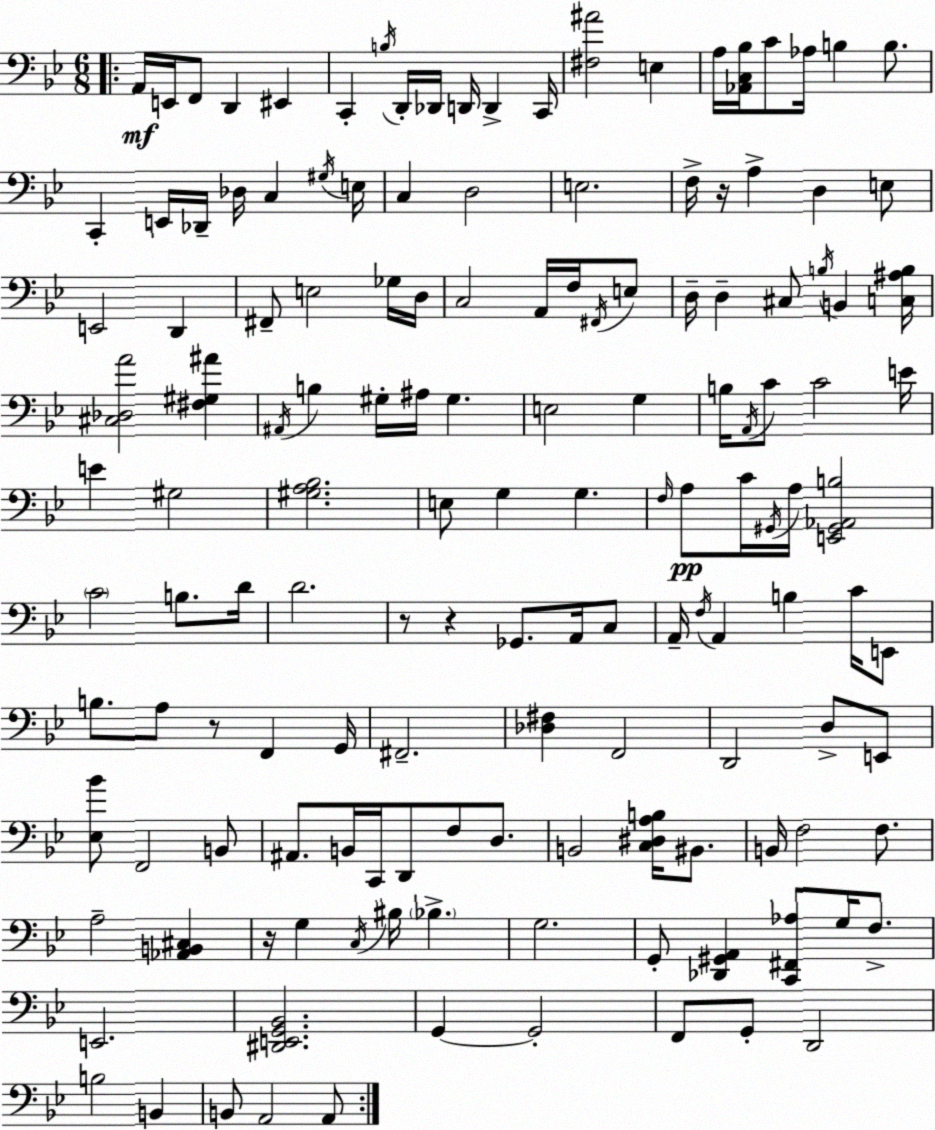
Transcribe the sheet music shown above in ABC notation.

X:1
T:
M:6/8
L:1/8
K:Gm clef=bass
|: !mf!A,,/2 =E,,/2 F,, D,,2 ^E,,2 | .C,,2 {/=B,/2} .D,,/2 _D,,/2 =D,,/2 !accent!=D,,2 C,,/2 | [^F,^A]4 =E,2 | A,/2 [_A,,C,B,]/2 C _A,/2 =B,2 =B,3/2 |
.C,,2 =E,,/2 !tenuto!_D,,/2 _D,/2 C,2 {/^G,/2} =E,/2 | C,2 D,4 | =E,6 | !accent!F,/2 z/2 !accent!A,2 D,2 =E, |
=E,,4 D,,2 | !tenuto!^F,, =E,4 _G,/2 D,/2 | C,4 A,,/2 F,/2 {/^F,,/2} =E, | !tenuto!D,/2 !tenuto!D,2 ^C, {/=B,/2} =B,,2 [=C,^A,=B,]/2 |
[^C,_D,A]4 [^F,^G,^A]2 | {/^A,,/2} =B,2 .^G,/2 ^A,/2 ^G,3 | =E,4 G,2 | =B,/2 {/A,,/2} C C4 =E/2 |
=E2 ^G,4 | [^G,A,B,]6 | =E, G,2 G,3 | {F,/2} !pp!A, C/2 {/^G,,/2} A,/2 [=E,,^G,,_A,,=B,]4 |
C4 =B,3/2 D/2 | D6 | z z2 _G,,3/2 A,,/2 C, | !tenuto!A,,/2 {/F,/2} A,,2 =B,2 C/2 =E,, |
=B,3/2 A, z F,,2 G,,/2 | !tenuto!^F,,6 | [_D,^F,]2 =F,,4 | D,,4 !accent!D, =E,, |
[E,B] F,,4 =B,, | ^A,,3/2 =B,,/2 C,,/2 D,, F, D,3/2 | =B,,4 [C,^D,A,=B,]/2 ^B,,3/2 | =B,,/2 F,4 F,3/2 |
!tenuto!A,4 [_A,,=B,,^C,]2 | z/2 G,2 {/C,/2} ^B,/2 !accent!_B,3 | G,6 | .G,, [_D,,^G,,A,,]2 [C,,^F,,_A,] =G,/2 !accent!=F,3/2 |
=E,,6 | [^D,,=E,,G,,B,,]6 | G,,2- .G,,4 | F,, .G,, D,,4 |
=B,4 =B,,2 | =B,, A,,4 A,, :|